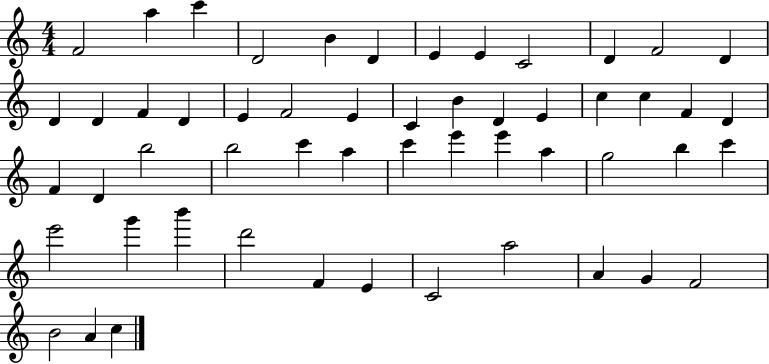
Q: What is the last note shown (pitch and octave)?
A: C5